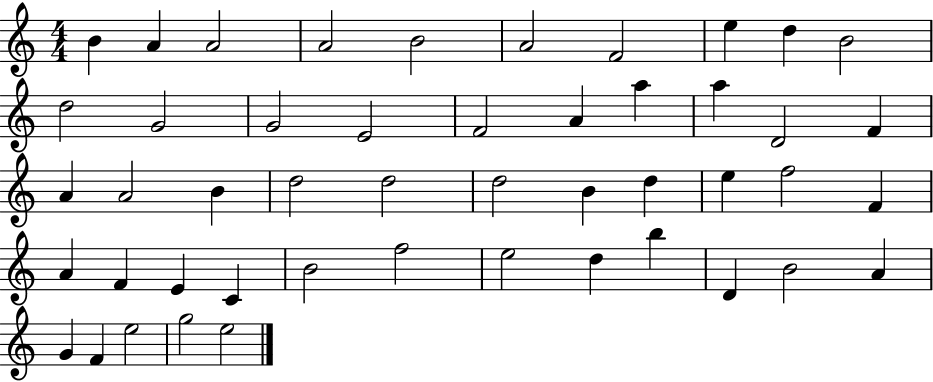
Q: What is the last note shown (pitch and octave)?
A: E5